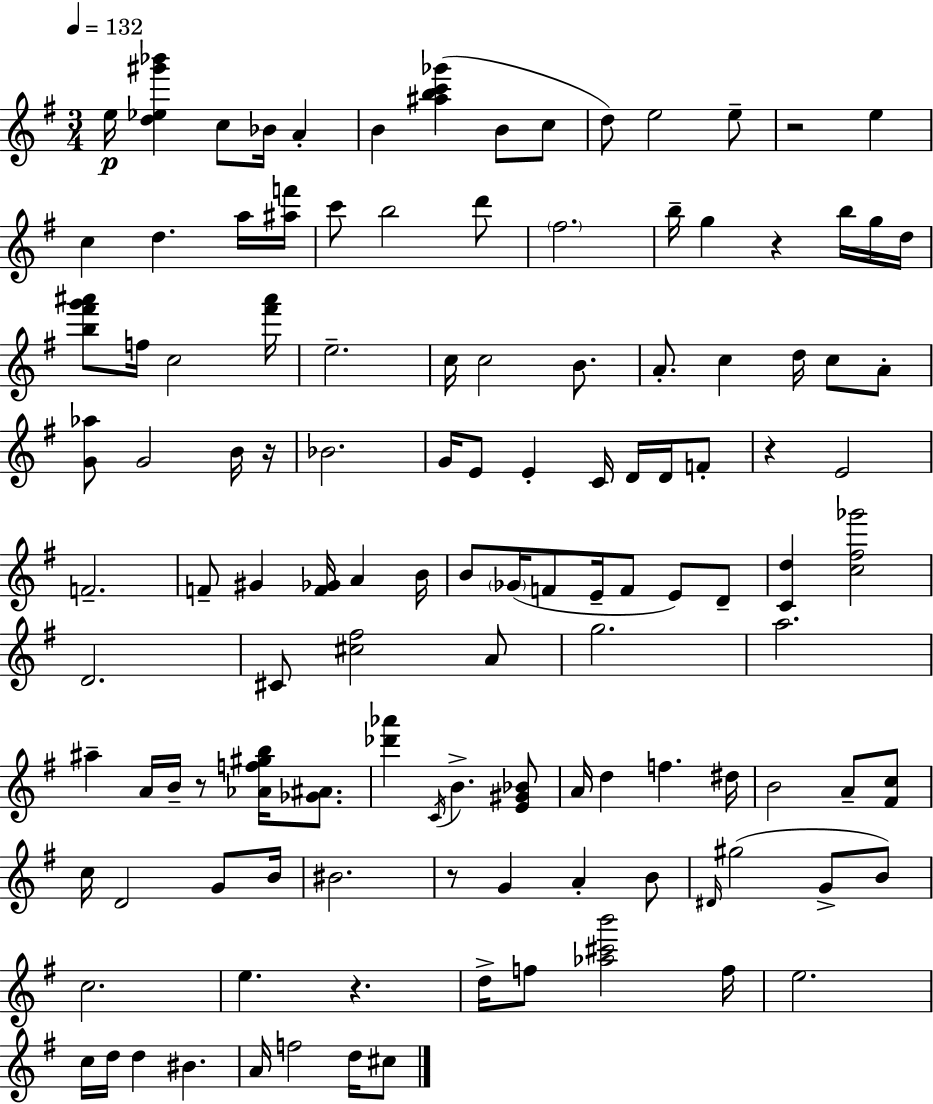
E5/s [D5,Eb5,G#6,Bb6]/q C5/e Bb4/s A4/q B4/q [A#5,B5,C6,Gb6]/q B4/e C5/e D5/e E5/h E5/e R/h E5/q C5/q D5/q. A5/s [A#5,F6]/s C6/e B5/h D6/e F#5/h. B5/s G5/q R/q B5/s G5/s D5/s [B5,F#6,G6,A#6]/e F5/s C5/h [F#6,A#6]/s E5/h. C5/s C5/h B4/e. A4/e. C5/q D5/s C5/e A4/e [G4,Ab5]/e G4/h B4/s R/s Bb4/h. G4/s E4/e E4/q C4/s D4/s D4/s F4/e R/q E4/h F4/h. F4/e G#4/q [F4,Gb4]/s A4/q B4/s B4/e Gb4/s F4/e E4/s F4/e E4/e D4/e [C4,D5]/q [C5,F#5,Gb6]/h D4/h. C#4/e [C#5,F#5]/h A4/e G5/h. A5/h. A#5/q A4/s B4/s R/e [Ab4,F5,G#5,B5]/s [Gb4,A#4]/e. [Db6,Ab6]/q {C4/s} B4/q. [E4,G#4,Bb4]/e A4/s D5/q F5/q. D#5/s B4/h A4/e [F#4,C5]/e C5/s D4/h G4/e B4/s B#4/h. R/e G4/q A4/q B4/e {D#4/s} G#5/h G4/e B4/e C5/h. E5/q. R/q. D5/s F5/e [Ab5,C#6,B6]/h F5/s E5/h. C5/s D5/s D5/q B#4/q. A4/s F5/h D5/s C#5/e